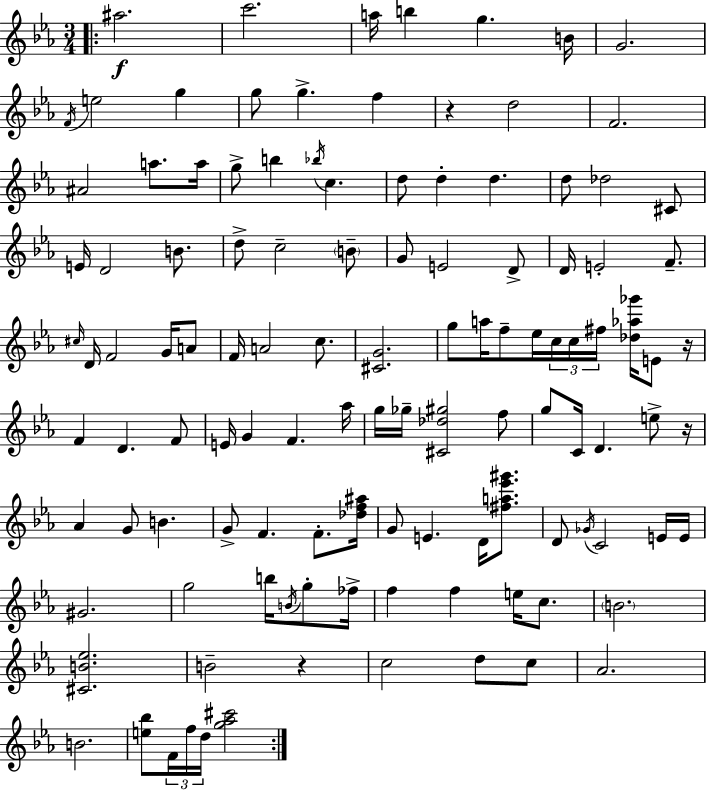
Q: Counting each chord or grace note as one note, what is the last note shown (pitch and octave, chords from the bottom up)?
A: [G5,Ab5,C#6]